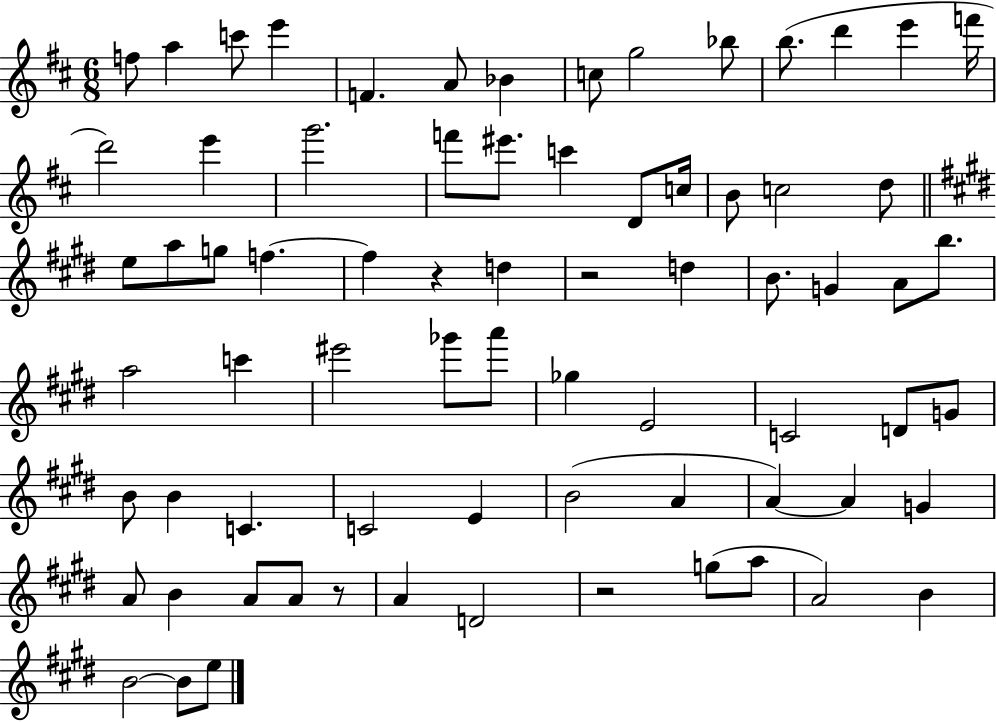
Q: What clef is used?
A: treble